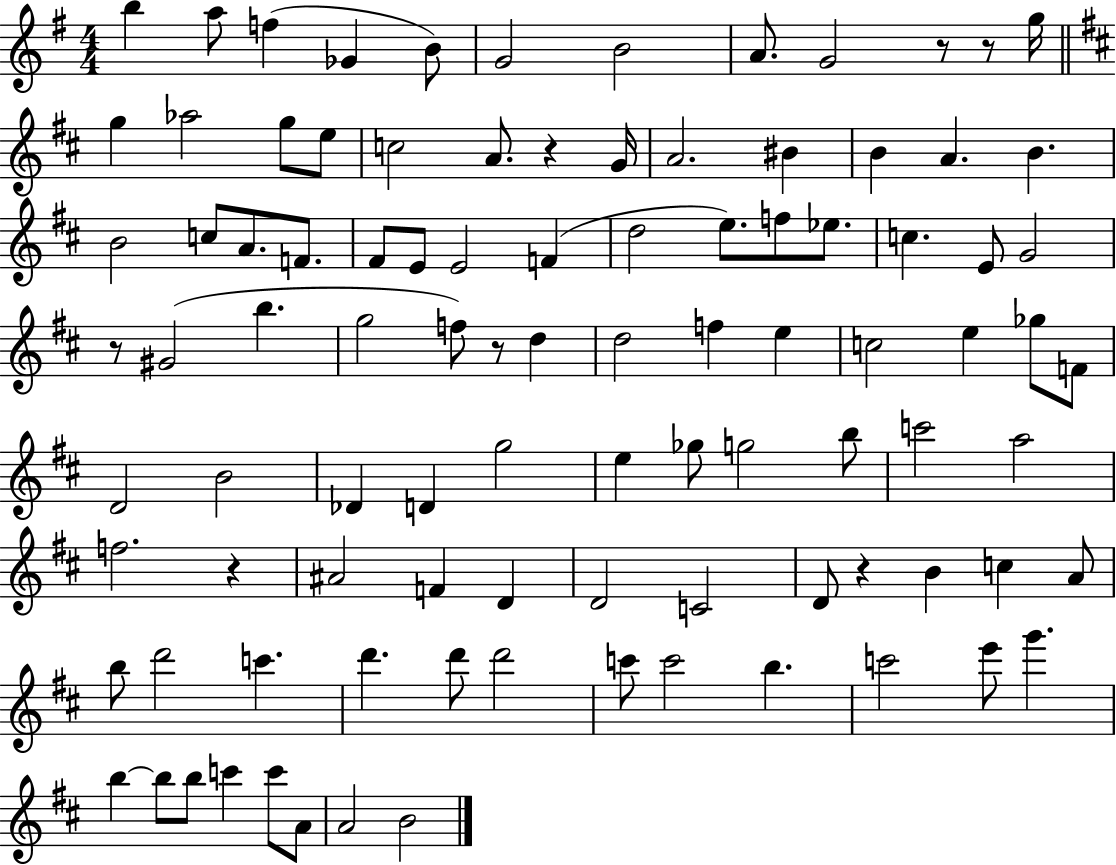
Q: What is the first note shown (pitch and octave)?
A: B5